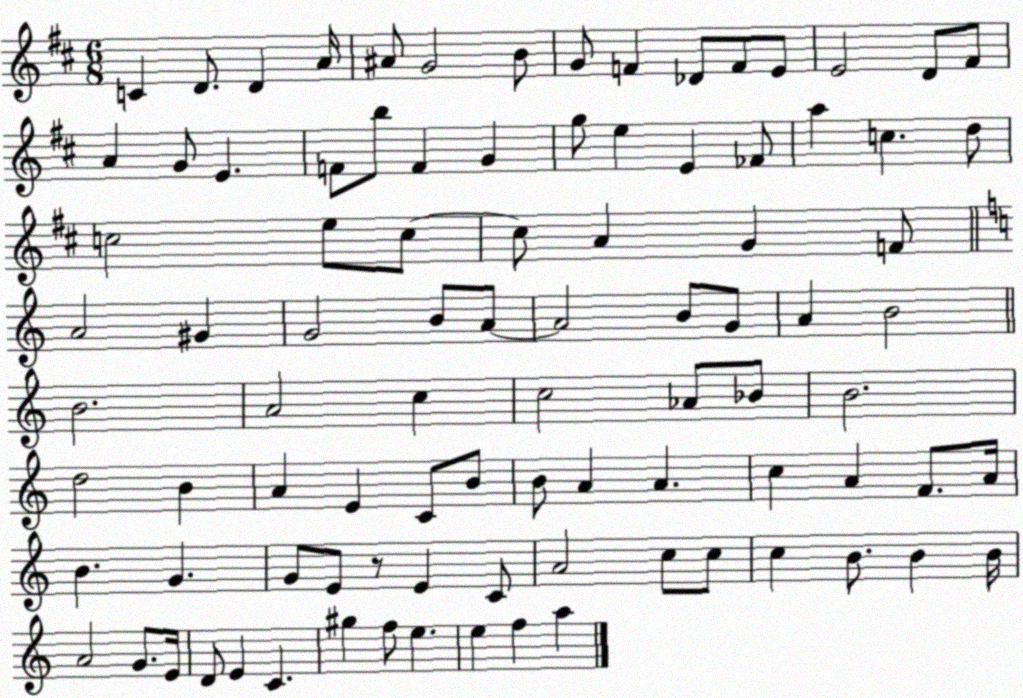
X:1
T:
M:6/8
L:1/8
K:D
=C2 D3/2 D2 A/2 | ^A G4 B | G =F2 _D =F E | E4 D F |
A2 G E3 | =F b =F2 G2 | g e2 E2 _F | a2 =c3 d |
=c4 e =c- | =c A2 G2 =F ||
K:C
A4 ^G2 | G4 B A- | A4 B G | A2 B4 ||
K:C
B6 | A4 c2 | c4 _A _B | B6 |
d4 B2 | A2 E2 C B | B A2 A3 | c2 A2 F3/2 A/2 |
B3 G3 | G E z E2 C | A4 c c | c2 B3/2 B2 B/2 |
A4 G3/2 E/2 | D E2 C3 | ^g2 f e3 | e2 f2 a2 |]